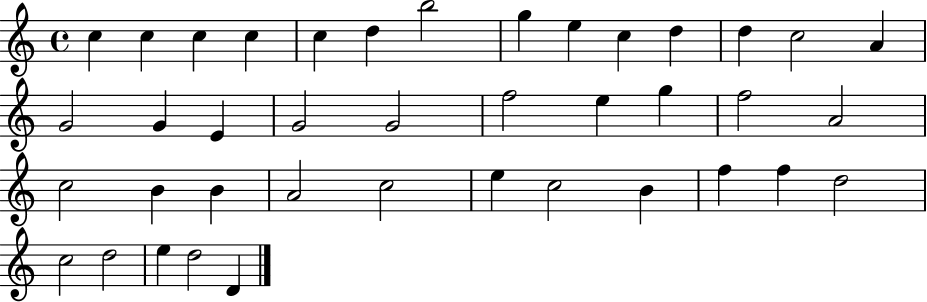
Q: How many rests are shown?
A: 0